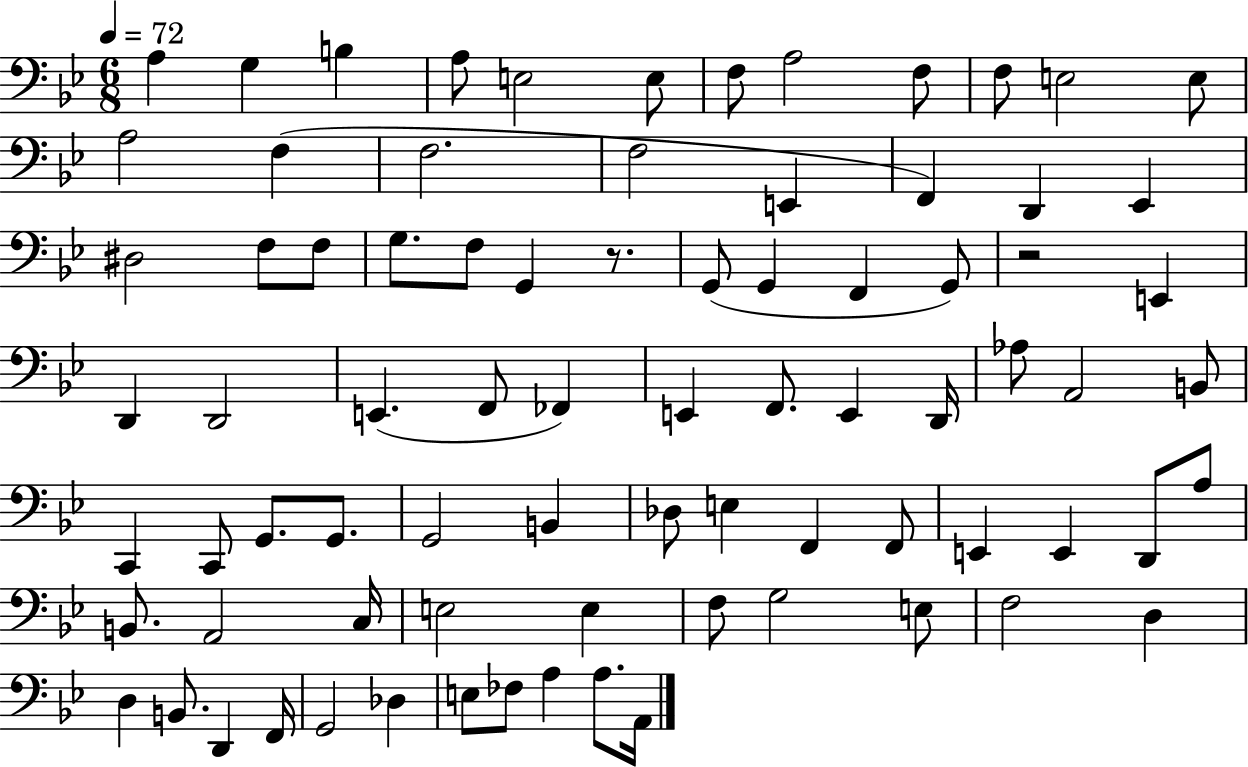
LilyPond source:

{
  \clef bass
  \numericTimeSignature
  \time 6/8
  \key bes \major
  \tempo 4 = 72
  a4 g4 b4 | a8 e2 e8 | f8 a2 f8 | f8 e2 e8 | \break a2 f4( | f2. | f2 e,4 | f,4) d,4 ees,4 | \break dis2 f8 f8 | g8. f8 g,4 r8. | g,8( g,4 f,4 g,8) | r2 e,4 | \break d,4 d,2 | e,4.( f,8 fes,4) | e,4 f,8. e,4 d,16 | aes8 a,2 b,8 | \break c,4 c,8 g,8. g,8. | g,2 b,4 | des8 e4 f,4 f,8 | e,4 e,4 d,8 a8 | \break b,8. a,2 c16 | e2 e4 | f8 g2 e8 | f2 d4 | \break d4 b,8. d,4 f,16 | g,2 des4 | e8 fes8 a4 a8. a,16 | \bar "|."
}